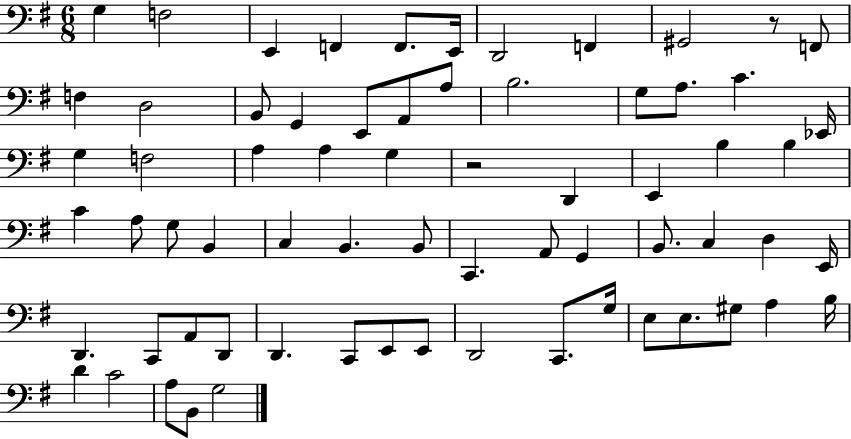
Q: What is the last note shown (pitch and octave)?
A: G3